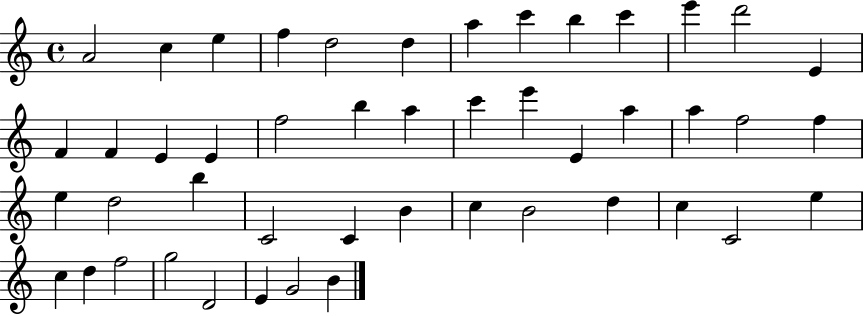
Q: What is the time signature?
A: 4/4